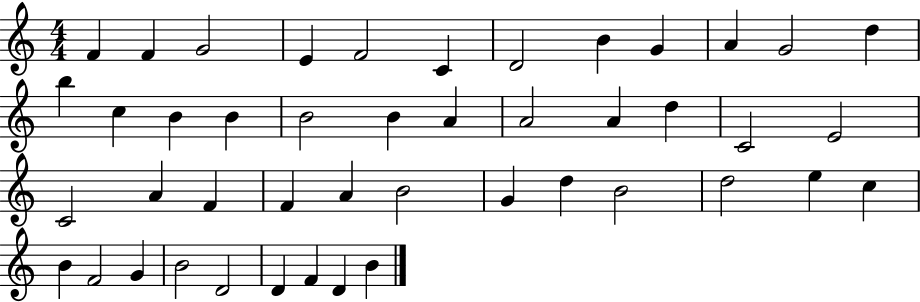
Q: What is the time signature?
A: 4/4